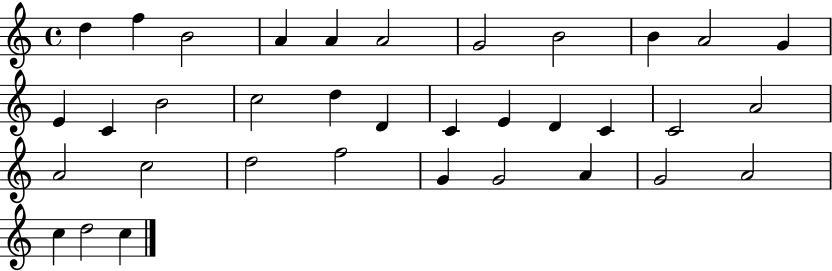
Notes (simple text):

D5/q F5/q B4/h A4/q A4/q A4/h G4/h B4/h B4/q A4/h G4/q E4/q C4/q B4/h C5/h D5/q D4/q C4/q E4/q D4/q C4/q C4/h A4/h A4/h C5/h D5/h F5/h G4/q G4/h A4/q G4/h A4/h C5/q D5/h C5/q